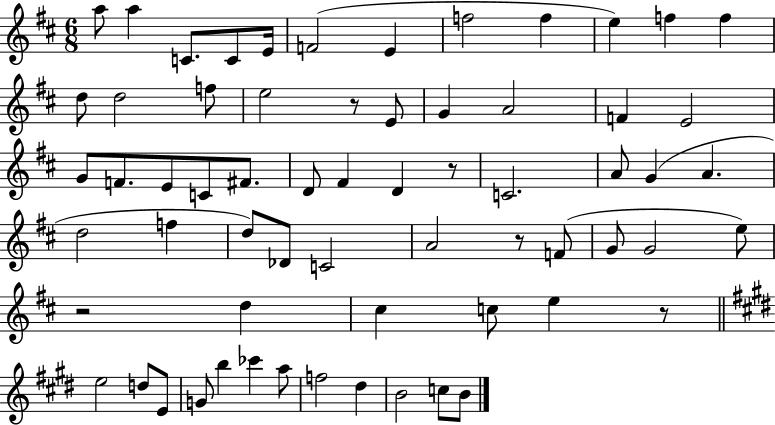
X:1
T:
M:6/8
L:1/8
K:D
a a2 =C3/2 =C E/2 | (=F4 E2 | =f4 =f2 | e2) =f2 =f2 |
d d4 =f | e4 z E | G2 A4 | =F2 E4 |
G =F3/2 E =C ^F3/2 | D F2 D2 z | =C6 | A (G2 A3 |
d4 =f2 | d) _D =C4 | A4 z (=F | G G4 e) |
z4 d2 | c2 =c e2 z ||
K:E
e4 =d E | =G b2 _c'2 a | =f4 d2 | B4 =c B |]